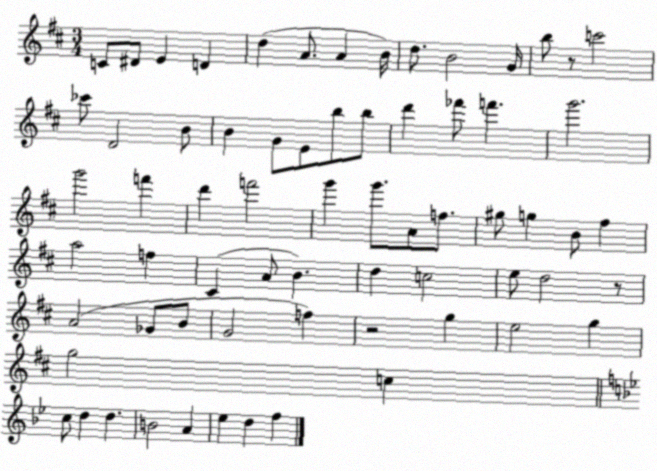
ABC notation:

X:1
T:
M:3/4
L:1/8
K:D
=C ^D E2 =D2 | (d2 A3/2 A2 B/2) | d3/2 B4 G/2 | b z =c'4 |
_c' D4 B | B2 G E b b | d'2 _f' =f'3 | g'6 |
g'4 =f'2 | d'2 =f'4 | g'2 g'3/2 A =f3/2 | ^g =g2 B f2 |
a4 =f2 | (C2 A B3) | d2 =c4 | e d4 z |
(A4 _G B | G4 =f2) | z4 g2 | e4 g2 |
g4 =c2 ||
K:Gm
c d2 d3 | =B4 A2 | e2 d2 f2 |]